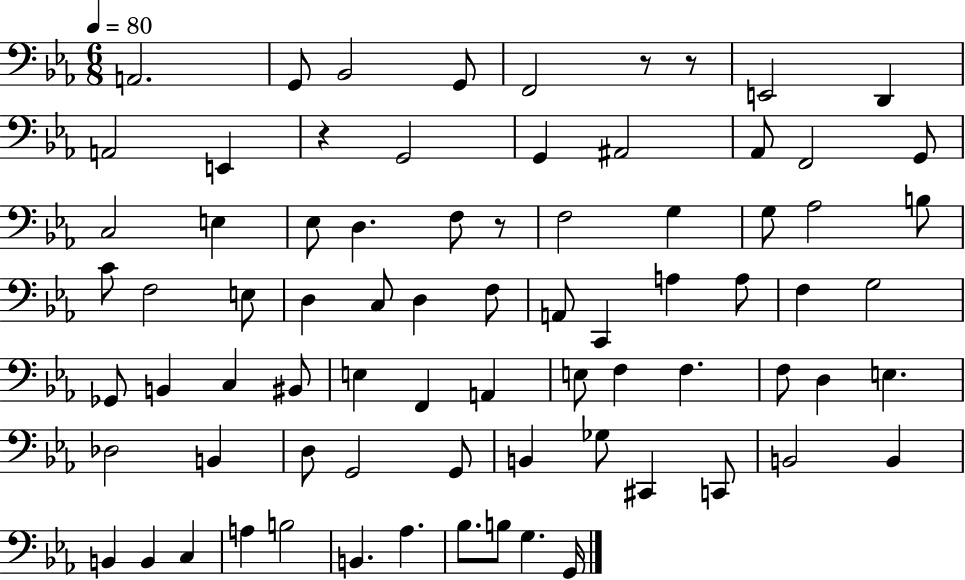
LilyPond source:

{
  \clef bass
  \numericTimeSignature
  \time 6/8
  \key ees \major
  \tempo 4 = 80
  a,2. | g,8 bes,2 g,8 | f,2 r8 r8 | e,2 d,4 | \break a,2 e,4 | r4 g,2 | g,4 ais,2 | aes,8 f,2 g,8 | \break c2 e4 | ees8 d4. f8 r8 | f2 g4 | g8 aes2 b8 | \break c'8 f2 e8 | d4 c8 d4 f8 | a,8 c,4 a4 a8 | f4 g2 | \break ges,8 b,4 c4 bis,8 | e4 f,4 a,4 | e8 f4 f4. | f8 d4 e4. | \break des2 b,4 | d8 g,2 g,8 | b,4 ges8 cis,4 c,8 | b,2 b,4 | \break b,4 b,4 c4 | a4 b2 | b,4. aes4. | bes8. b8 g4. g,16 | \break \bar "|."
}